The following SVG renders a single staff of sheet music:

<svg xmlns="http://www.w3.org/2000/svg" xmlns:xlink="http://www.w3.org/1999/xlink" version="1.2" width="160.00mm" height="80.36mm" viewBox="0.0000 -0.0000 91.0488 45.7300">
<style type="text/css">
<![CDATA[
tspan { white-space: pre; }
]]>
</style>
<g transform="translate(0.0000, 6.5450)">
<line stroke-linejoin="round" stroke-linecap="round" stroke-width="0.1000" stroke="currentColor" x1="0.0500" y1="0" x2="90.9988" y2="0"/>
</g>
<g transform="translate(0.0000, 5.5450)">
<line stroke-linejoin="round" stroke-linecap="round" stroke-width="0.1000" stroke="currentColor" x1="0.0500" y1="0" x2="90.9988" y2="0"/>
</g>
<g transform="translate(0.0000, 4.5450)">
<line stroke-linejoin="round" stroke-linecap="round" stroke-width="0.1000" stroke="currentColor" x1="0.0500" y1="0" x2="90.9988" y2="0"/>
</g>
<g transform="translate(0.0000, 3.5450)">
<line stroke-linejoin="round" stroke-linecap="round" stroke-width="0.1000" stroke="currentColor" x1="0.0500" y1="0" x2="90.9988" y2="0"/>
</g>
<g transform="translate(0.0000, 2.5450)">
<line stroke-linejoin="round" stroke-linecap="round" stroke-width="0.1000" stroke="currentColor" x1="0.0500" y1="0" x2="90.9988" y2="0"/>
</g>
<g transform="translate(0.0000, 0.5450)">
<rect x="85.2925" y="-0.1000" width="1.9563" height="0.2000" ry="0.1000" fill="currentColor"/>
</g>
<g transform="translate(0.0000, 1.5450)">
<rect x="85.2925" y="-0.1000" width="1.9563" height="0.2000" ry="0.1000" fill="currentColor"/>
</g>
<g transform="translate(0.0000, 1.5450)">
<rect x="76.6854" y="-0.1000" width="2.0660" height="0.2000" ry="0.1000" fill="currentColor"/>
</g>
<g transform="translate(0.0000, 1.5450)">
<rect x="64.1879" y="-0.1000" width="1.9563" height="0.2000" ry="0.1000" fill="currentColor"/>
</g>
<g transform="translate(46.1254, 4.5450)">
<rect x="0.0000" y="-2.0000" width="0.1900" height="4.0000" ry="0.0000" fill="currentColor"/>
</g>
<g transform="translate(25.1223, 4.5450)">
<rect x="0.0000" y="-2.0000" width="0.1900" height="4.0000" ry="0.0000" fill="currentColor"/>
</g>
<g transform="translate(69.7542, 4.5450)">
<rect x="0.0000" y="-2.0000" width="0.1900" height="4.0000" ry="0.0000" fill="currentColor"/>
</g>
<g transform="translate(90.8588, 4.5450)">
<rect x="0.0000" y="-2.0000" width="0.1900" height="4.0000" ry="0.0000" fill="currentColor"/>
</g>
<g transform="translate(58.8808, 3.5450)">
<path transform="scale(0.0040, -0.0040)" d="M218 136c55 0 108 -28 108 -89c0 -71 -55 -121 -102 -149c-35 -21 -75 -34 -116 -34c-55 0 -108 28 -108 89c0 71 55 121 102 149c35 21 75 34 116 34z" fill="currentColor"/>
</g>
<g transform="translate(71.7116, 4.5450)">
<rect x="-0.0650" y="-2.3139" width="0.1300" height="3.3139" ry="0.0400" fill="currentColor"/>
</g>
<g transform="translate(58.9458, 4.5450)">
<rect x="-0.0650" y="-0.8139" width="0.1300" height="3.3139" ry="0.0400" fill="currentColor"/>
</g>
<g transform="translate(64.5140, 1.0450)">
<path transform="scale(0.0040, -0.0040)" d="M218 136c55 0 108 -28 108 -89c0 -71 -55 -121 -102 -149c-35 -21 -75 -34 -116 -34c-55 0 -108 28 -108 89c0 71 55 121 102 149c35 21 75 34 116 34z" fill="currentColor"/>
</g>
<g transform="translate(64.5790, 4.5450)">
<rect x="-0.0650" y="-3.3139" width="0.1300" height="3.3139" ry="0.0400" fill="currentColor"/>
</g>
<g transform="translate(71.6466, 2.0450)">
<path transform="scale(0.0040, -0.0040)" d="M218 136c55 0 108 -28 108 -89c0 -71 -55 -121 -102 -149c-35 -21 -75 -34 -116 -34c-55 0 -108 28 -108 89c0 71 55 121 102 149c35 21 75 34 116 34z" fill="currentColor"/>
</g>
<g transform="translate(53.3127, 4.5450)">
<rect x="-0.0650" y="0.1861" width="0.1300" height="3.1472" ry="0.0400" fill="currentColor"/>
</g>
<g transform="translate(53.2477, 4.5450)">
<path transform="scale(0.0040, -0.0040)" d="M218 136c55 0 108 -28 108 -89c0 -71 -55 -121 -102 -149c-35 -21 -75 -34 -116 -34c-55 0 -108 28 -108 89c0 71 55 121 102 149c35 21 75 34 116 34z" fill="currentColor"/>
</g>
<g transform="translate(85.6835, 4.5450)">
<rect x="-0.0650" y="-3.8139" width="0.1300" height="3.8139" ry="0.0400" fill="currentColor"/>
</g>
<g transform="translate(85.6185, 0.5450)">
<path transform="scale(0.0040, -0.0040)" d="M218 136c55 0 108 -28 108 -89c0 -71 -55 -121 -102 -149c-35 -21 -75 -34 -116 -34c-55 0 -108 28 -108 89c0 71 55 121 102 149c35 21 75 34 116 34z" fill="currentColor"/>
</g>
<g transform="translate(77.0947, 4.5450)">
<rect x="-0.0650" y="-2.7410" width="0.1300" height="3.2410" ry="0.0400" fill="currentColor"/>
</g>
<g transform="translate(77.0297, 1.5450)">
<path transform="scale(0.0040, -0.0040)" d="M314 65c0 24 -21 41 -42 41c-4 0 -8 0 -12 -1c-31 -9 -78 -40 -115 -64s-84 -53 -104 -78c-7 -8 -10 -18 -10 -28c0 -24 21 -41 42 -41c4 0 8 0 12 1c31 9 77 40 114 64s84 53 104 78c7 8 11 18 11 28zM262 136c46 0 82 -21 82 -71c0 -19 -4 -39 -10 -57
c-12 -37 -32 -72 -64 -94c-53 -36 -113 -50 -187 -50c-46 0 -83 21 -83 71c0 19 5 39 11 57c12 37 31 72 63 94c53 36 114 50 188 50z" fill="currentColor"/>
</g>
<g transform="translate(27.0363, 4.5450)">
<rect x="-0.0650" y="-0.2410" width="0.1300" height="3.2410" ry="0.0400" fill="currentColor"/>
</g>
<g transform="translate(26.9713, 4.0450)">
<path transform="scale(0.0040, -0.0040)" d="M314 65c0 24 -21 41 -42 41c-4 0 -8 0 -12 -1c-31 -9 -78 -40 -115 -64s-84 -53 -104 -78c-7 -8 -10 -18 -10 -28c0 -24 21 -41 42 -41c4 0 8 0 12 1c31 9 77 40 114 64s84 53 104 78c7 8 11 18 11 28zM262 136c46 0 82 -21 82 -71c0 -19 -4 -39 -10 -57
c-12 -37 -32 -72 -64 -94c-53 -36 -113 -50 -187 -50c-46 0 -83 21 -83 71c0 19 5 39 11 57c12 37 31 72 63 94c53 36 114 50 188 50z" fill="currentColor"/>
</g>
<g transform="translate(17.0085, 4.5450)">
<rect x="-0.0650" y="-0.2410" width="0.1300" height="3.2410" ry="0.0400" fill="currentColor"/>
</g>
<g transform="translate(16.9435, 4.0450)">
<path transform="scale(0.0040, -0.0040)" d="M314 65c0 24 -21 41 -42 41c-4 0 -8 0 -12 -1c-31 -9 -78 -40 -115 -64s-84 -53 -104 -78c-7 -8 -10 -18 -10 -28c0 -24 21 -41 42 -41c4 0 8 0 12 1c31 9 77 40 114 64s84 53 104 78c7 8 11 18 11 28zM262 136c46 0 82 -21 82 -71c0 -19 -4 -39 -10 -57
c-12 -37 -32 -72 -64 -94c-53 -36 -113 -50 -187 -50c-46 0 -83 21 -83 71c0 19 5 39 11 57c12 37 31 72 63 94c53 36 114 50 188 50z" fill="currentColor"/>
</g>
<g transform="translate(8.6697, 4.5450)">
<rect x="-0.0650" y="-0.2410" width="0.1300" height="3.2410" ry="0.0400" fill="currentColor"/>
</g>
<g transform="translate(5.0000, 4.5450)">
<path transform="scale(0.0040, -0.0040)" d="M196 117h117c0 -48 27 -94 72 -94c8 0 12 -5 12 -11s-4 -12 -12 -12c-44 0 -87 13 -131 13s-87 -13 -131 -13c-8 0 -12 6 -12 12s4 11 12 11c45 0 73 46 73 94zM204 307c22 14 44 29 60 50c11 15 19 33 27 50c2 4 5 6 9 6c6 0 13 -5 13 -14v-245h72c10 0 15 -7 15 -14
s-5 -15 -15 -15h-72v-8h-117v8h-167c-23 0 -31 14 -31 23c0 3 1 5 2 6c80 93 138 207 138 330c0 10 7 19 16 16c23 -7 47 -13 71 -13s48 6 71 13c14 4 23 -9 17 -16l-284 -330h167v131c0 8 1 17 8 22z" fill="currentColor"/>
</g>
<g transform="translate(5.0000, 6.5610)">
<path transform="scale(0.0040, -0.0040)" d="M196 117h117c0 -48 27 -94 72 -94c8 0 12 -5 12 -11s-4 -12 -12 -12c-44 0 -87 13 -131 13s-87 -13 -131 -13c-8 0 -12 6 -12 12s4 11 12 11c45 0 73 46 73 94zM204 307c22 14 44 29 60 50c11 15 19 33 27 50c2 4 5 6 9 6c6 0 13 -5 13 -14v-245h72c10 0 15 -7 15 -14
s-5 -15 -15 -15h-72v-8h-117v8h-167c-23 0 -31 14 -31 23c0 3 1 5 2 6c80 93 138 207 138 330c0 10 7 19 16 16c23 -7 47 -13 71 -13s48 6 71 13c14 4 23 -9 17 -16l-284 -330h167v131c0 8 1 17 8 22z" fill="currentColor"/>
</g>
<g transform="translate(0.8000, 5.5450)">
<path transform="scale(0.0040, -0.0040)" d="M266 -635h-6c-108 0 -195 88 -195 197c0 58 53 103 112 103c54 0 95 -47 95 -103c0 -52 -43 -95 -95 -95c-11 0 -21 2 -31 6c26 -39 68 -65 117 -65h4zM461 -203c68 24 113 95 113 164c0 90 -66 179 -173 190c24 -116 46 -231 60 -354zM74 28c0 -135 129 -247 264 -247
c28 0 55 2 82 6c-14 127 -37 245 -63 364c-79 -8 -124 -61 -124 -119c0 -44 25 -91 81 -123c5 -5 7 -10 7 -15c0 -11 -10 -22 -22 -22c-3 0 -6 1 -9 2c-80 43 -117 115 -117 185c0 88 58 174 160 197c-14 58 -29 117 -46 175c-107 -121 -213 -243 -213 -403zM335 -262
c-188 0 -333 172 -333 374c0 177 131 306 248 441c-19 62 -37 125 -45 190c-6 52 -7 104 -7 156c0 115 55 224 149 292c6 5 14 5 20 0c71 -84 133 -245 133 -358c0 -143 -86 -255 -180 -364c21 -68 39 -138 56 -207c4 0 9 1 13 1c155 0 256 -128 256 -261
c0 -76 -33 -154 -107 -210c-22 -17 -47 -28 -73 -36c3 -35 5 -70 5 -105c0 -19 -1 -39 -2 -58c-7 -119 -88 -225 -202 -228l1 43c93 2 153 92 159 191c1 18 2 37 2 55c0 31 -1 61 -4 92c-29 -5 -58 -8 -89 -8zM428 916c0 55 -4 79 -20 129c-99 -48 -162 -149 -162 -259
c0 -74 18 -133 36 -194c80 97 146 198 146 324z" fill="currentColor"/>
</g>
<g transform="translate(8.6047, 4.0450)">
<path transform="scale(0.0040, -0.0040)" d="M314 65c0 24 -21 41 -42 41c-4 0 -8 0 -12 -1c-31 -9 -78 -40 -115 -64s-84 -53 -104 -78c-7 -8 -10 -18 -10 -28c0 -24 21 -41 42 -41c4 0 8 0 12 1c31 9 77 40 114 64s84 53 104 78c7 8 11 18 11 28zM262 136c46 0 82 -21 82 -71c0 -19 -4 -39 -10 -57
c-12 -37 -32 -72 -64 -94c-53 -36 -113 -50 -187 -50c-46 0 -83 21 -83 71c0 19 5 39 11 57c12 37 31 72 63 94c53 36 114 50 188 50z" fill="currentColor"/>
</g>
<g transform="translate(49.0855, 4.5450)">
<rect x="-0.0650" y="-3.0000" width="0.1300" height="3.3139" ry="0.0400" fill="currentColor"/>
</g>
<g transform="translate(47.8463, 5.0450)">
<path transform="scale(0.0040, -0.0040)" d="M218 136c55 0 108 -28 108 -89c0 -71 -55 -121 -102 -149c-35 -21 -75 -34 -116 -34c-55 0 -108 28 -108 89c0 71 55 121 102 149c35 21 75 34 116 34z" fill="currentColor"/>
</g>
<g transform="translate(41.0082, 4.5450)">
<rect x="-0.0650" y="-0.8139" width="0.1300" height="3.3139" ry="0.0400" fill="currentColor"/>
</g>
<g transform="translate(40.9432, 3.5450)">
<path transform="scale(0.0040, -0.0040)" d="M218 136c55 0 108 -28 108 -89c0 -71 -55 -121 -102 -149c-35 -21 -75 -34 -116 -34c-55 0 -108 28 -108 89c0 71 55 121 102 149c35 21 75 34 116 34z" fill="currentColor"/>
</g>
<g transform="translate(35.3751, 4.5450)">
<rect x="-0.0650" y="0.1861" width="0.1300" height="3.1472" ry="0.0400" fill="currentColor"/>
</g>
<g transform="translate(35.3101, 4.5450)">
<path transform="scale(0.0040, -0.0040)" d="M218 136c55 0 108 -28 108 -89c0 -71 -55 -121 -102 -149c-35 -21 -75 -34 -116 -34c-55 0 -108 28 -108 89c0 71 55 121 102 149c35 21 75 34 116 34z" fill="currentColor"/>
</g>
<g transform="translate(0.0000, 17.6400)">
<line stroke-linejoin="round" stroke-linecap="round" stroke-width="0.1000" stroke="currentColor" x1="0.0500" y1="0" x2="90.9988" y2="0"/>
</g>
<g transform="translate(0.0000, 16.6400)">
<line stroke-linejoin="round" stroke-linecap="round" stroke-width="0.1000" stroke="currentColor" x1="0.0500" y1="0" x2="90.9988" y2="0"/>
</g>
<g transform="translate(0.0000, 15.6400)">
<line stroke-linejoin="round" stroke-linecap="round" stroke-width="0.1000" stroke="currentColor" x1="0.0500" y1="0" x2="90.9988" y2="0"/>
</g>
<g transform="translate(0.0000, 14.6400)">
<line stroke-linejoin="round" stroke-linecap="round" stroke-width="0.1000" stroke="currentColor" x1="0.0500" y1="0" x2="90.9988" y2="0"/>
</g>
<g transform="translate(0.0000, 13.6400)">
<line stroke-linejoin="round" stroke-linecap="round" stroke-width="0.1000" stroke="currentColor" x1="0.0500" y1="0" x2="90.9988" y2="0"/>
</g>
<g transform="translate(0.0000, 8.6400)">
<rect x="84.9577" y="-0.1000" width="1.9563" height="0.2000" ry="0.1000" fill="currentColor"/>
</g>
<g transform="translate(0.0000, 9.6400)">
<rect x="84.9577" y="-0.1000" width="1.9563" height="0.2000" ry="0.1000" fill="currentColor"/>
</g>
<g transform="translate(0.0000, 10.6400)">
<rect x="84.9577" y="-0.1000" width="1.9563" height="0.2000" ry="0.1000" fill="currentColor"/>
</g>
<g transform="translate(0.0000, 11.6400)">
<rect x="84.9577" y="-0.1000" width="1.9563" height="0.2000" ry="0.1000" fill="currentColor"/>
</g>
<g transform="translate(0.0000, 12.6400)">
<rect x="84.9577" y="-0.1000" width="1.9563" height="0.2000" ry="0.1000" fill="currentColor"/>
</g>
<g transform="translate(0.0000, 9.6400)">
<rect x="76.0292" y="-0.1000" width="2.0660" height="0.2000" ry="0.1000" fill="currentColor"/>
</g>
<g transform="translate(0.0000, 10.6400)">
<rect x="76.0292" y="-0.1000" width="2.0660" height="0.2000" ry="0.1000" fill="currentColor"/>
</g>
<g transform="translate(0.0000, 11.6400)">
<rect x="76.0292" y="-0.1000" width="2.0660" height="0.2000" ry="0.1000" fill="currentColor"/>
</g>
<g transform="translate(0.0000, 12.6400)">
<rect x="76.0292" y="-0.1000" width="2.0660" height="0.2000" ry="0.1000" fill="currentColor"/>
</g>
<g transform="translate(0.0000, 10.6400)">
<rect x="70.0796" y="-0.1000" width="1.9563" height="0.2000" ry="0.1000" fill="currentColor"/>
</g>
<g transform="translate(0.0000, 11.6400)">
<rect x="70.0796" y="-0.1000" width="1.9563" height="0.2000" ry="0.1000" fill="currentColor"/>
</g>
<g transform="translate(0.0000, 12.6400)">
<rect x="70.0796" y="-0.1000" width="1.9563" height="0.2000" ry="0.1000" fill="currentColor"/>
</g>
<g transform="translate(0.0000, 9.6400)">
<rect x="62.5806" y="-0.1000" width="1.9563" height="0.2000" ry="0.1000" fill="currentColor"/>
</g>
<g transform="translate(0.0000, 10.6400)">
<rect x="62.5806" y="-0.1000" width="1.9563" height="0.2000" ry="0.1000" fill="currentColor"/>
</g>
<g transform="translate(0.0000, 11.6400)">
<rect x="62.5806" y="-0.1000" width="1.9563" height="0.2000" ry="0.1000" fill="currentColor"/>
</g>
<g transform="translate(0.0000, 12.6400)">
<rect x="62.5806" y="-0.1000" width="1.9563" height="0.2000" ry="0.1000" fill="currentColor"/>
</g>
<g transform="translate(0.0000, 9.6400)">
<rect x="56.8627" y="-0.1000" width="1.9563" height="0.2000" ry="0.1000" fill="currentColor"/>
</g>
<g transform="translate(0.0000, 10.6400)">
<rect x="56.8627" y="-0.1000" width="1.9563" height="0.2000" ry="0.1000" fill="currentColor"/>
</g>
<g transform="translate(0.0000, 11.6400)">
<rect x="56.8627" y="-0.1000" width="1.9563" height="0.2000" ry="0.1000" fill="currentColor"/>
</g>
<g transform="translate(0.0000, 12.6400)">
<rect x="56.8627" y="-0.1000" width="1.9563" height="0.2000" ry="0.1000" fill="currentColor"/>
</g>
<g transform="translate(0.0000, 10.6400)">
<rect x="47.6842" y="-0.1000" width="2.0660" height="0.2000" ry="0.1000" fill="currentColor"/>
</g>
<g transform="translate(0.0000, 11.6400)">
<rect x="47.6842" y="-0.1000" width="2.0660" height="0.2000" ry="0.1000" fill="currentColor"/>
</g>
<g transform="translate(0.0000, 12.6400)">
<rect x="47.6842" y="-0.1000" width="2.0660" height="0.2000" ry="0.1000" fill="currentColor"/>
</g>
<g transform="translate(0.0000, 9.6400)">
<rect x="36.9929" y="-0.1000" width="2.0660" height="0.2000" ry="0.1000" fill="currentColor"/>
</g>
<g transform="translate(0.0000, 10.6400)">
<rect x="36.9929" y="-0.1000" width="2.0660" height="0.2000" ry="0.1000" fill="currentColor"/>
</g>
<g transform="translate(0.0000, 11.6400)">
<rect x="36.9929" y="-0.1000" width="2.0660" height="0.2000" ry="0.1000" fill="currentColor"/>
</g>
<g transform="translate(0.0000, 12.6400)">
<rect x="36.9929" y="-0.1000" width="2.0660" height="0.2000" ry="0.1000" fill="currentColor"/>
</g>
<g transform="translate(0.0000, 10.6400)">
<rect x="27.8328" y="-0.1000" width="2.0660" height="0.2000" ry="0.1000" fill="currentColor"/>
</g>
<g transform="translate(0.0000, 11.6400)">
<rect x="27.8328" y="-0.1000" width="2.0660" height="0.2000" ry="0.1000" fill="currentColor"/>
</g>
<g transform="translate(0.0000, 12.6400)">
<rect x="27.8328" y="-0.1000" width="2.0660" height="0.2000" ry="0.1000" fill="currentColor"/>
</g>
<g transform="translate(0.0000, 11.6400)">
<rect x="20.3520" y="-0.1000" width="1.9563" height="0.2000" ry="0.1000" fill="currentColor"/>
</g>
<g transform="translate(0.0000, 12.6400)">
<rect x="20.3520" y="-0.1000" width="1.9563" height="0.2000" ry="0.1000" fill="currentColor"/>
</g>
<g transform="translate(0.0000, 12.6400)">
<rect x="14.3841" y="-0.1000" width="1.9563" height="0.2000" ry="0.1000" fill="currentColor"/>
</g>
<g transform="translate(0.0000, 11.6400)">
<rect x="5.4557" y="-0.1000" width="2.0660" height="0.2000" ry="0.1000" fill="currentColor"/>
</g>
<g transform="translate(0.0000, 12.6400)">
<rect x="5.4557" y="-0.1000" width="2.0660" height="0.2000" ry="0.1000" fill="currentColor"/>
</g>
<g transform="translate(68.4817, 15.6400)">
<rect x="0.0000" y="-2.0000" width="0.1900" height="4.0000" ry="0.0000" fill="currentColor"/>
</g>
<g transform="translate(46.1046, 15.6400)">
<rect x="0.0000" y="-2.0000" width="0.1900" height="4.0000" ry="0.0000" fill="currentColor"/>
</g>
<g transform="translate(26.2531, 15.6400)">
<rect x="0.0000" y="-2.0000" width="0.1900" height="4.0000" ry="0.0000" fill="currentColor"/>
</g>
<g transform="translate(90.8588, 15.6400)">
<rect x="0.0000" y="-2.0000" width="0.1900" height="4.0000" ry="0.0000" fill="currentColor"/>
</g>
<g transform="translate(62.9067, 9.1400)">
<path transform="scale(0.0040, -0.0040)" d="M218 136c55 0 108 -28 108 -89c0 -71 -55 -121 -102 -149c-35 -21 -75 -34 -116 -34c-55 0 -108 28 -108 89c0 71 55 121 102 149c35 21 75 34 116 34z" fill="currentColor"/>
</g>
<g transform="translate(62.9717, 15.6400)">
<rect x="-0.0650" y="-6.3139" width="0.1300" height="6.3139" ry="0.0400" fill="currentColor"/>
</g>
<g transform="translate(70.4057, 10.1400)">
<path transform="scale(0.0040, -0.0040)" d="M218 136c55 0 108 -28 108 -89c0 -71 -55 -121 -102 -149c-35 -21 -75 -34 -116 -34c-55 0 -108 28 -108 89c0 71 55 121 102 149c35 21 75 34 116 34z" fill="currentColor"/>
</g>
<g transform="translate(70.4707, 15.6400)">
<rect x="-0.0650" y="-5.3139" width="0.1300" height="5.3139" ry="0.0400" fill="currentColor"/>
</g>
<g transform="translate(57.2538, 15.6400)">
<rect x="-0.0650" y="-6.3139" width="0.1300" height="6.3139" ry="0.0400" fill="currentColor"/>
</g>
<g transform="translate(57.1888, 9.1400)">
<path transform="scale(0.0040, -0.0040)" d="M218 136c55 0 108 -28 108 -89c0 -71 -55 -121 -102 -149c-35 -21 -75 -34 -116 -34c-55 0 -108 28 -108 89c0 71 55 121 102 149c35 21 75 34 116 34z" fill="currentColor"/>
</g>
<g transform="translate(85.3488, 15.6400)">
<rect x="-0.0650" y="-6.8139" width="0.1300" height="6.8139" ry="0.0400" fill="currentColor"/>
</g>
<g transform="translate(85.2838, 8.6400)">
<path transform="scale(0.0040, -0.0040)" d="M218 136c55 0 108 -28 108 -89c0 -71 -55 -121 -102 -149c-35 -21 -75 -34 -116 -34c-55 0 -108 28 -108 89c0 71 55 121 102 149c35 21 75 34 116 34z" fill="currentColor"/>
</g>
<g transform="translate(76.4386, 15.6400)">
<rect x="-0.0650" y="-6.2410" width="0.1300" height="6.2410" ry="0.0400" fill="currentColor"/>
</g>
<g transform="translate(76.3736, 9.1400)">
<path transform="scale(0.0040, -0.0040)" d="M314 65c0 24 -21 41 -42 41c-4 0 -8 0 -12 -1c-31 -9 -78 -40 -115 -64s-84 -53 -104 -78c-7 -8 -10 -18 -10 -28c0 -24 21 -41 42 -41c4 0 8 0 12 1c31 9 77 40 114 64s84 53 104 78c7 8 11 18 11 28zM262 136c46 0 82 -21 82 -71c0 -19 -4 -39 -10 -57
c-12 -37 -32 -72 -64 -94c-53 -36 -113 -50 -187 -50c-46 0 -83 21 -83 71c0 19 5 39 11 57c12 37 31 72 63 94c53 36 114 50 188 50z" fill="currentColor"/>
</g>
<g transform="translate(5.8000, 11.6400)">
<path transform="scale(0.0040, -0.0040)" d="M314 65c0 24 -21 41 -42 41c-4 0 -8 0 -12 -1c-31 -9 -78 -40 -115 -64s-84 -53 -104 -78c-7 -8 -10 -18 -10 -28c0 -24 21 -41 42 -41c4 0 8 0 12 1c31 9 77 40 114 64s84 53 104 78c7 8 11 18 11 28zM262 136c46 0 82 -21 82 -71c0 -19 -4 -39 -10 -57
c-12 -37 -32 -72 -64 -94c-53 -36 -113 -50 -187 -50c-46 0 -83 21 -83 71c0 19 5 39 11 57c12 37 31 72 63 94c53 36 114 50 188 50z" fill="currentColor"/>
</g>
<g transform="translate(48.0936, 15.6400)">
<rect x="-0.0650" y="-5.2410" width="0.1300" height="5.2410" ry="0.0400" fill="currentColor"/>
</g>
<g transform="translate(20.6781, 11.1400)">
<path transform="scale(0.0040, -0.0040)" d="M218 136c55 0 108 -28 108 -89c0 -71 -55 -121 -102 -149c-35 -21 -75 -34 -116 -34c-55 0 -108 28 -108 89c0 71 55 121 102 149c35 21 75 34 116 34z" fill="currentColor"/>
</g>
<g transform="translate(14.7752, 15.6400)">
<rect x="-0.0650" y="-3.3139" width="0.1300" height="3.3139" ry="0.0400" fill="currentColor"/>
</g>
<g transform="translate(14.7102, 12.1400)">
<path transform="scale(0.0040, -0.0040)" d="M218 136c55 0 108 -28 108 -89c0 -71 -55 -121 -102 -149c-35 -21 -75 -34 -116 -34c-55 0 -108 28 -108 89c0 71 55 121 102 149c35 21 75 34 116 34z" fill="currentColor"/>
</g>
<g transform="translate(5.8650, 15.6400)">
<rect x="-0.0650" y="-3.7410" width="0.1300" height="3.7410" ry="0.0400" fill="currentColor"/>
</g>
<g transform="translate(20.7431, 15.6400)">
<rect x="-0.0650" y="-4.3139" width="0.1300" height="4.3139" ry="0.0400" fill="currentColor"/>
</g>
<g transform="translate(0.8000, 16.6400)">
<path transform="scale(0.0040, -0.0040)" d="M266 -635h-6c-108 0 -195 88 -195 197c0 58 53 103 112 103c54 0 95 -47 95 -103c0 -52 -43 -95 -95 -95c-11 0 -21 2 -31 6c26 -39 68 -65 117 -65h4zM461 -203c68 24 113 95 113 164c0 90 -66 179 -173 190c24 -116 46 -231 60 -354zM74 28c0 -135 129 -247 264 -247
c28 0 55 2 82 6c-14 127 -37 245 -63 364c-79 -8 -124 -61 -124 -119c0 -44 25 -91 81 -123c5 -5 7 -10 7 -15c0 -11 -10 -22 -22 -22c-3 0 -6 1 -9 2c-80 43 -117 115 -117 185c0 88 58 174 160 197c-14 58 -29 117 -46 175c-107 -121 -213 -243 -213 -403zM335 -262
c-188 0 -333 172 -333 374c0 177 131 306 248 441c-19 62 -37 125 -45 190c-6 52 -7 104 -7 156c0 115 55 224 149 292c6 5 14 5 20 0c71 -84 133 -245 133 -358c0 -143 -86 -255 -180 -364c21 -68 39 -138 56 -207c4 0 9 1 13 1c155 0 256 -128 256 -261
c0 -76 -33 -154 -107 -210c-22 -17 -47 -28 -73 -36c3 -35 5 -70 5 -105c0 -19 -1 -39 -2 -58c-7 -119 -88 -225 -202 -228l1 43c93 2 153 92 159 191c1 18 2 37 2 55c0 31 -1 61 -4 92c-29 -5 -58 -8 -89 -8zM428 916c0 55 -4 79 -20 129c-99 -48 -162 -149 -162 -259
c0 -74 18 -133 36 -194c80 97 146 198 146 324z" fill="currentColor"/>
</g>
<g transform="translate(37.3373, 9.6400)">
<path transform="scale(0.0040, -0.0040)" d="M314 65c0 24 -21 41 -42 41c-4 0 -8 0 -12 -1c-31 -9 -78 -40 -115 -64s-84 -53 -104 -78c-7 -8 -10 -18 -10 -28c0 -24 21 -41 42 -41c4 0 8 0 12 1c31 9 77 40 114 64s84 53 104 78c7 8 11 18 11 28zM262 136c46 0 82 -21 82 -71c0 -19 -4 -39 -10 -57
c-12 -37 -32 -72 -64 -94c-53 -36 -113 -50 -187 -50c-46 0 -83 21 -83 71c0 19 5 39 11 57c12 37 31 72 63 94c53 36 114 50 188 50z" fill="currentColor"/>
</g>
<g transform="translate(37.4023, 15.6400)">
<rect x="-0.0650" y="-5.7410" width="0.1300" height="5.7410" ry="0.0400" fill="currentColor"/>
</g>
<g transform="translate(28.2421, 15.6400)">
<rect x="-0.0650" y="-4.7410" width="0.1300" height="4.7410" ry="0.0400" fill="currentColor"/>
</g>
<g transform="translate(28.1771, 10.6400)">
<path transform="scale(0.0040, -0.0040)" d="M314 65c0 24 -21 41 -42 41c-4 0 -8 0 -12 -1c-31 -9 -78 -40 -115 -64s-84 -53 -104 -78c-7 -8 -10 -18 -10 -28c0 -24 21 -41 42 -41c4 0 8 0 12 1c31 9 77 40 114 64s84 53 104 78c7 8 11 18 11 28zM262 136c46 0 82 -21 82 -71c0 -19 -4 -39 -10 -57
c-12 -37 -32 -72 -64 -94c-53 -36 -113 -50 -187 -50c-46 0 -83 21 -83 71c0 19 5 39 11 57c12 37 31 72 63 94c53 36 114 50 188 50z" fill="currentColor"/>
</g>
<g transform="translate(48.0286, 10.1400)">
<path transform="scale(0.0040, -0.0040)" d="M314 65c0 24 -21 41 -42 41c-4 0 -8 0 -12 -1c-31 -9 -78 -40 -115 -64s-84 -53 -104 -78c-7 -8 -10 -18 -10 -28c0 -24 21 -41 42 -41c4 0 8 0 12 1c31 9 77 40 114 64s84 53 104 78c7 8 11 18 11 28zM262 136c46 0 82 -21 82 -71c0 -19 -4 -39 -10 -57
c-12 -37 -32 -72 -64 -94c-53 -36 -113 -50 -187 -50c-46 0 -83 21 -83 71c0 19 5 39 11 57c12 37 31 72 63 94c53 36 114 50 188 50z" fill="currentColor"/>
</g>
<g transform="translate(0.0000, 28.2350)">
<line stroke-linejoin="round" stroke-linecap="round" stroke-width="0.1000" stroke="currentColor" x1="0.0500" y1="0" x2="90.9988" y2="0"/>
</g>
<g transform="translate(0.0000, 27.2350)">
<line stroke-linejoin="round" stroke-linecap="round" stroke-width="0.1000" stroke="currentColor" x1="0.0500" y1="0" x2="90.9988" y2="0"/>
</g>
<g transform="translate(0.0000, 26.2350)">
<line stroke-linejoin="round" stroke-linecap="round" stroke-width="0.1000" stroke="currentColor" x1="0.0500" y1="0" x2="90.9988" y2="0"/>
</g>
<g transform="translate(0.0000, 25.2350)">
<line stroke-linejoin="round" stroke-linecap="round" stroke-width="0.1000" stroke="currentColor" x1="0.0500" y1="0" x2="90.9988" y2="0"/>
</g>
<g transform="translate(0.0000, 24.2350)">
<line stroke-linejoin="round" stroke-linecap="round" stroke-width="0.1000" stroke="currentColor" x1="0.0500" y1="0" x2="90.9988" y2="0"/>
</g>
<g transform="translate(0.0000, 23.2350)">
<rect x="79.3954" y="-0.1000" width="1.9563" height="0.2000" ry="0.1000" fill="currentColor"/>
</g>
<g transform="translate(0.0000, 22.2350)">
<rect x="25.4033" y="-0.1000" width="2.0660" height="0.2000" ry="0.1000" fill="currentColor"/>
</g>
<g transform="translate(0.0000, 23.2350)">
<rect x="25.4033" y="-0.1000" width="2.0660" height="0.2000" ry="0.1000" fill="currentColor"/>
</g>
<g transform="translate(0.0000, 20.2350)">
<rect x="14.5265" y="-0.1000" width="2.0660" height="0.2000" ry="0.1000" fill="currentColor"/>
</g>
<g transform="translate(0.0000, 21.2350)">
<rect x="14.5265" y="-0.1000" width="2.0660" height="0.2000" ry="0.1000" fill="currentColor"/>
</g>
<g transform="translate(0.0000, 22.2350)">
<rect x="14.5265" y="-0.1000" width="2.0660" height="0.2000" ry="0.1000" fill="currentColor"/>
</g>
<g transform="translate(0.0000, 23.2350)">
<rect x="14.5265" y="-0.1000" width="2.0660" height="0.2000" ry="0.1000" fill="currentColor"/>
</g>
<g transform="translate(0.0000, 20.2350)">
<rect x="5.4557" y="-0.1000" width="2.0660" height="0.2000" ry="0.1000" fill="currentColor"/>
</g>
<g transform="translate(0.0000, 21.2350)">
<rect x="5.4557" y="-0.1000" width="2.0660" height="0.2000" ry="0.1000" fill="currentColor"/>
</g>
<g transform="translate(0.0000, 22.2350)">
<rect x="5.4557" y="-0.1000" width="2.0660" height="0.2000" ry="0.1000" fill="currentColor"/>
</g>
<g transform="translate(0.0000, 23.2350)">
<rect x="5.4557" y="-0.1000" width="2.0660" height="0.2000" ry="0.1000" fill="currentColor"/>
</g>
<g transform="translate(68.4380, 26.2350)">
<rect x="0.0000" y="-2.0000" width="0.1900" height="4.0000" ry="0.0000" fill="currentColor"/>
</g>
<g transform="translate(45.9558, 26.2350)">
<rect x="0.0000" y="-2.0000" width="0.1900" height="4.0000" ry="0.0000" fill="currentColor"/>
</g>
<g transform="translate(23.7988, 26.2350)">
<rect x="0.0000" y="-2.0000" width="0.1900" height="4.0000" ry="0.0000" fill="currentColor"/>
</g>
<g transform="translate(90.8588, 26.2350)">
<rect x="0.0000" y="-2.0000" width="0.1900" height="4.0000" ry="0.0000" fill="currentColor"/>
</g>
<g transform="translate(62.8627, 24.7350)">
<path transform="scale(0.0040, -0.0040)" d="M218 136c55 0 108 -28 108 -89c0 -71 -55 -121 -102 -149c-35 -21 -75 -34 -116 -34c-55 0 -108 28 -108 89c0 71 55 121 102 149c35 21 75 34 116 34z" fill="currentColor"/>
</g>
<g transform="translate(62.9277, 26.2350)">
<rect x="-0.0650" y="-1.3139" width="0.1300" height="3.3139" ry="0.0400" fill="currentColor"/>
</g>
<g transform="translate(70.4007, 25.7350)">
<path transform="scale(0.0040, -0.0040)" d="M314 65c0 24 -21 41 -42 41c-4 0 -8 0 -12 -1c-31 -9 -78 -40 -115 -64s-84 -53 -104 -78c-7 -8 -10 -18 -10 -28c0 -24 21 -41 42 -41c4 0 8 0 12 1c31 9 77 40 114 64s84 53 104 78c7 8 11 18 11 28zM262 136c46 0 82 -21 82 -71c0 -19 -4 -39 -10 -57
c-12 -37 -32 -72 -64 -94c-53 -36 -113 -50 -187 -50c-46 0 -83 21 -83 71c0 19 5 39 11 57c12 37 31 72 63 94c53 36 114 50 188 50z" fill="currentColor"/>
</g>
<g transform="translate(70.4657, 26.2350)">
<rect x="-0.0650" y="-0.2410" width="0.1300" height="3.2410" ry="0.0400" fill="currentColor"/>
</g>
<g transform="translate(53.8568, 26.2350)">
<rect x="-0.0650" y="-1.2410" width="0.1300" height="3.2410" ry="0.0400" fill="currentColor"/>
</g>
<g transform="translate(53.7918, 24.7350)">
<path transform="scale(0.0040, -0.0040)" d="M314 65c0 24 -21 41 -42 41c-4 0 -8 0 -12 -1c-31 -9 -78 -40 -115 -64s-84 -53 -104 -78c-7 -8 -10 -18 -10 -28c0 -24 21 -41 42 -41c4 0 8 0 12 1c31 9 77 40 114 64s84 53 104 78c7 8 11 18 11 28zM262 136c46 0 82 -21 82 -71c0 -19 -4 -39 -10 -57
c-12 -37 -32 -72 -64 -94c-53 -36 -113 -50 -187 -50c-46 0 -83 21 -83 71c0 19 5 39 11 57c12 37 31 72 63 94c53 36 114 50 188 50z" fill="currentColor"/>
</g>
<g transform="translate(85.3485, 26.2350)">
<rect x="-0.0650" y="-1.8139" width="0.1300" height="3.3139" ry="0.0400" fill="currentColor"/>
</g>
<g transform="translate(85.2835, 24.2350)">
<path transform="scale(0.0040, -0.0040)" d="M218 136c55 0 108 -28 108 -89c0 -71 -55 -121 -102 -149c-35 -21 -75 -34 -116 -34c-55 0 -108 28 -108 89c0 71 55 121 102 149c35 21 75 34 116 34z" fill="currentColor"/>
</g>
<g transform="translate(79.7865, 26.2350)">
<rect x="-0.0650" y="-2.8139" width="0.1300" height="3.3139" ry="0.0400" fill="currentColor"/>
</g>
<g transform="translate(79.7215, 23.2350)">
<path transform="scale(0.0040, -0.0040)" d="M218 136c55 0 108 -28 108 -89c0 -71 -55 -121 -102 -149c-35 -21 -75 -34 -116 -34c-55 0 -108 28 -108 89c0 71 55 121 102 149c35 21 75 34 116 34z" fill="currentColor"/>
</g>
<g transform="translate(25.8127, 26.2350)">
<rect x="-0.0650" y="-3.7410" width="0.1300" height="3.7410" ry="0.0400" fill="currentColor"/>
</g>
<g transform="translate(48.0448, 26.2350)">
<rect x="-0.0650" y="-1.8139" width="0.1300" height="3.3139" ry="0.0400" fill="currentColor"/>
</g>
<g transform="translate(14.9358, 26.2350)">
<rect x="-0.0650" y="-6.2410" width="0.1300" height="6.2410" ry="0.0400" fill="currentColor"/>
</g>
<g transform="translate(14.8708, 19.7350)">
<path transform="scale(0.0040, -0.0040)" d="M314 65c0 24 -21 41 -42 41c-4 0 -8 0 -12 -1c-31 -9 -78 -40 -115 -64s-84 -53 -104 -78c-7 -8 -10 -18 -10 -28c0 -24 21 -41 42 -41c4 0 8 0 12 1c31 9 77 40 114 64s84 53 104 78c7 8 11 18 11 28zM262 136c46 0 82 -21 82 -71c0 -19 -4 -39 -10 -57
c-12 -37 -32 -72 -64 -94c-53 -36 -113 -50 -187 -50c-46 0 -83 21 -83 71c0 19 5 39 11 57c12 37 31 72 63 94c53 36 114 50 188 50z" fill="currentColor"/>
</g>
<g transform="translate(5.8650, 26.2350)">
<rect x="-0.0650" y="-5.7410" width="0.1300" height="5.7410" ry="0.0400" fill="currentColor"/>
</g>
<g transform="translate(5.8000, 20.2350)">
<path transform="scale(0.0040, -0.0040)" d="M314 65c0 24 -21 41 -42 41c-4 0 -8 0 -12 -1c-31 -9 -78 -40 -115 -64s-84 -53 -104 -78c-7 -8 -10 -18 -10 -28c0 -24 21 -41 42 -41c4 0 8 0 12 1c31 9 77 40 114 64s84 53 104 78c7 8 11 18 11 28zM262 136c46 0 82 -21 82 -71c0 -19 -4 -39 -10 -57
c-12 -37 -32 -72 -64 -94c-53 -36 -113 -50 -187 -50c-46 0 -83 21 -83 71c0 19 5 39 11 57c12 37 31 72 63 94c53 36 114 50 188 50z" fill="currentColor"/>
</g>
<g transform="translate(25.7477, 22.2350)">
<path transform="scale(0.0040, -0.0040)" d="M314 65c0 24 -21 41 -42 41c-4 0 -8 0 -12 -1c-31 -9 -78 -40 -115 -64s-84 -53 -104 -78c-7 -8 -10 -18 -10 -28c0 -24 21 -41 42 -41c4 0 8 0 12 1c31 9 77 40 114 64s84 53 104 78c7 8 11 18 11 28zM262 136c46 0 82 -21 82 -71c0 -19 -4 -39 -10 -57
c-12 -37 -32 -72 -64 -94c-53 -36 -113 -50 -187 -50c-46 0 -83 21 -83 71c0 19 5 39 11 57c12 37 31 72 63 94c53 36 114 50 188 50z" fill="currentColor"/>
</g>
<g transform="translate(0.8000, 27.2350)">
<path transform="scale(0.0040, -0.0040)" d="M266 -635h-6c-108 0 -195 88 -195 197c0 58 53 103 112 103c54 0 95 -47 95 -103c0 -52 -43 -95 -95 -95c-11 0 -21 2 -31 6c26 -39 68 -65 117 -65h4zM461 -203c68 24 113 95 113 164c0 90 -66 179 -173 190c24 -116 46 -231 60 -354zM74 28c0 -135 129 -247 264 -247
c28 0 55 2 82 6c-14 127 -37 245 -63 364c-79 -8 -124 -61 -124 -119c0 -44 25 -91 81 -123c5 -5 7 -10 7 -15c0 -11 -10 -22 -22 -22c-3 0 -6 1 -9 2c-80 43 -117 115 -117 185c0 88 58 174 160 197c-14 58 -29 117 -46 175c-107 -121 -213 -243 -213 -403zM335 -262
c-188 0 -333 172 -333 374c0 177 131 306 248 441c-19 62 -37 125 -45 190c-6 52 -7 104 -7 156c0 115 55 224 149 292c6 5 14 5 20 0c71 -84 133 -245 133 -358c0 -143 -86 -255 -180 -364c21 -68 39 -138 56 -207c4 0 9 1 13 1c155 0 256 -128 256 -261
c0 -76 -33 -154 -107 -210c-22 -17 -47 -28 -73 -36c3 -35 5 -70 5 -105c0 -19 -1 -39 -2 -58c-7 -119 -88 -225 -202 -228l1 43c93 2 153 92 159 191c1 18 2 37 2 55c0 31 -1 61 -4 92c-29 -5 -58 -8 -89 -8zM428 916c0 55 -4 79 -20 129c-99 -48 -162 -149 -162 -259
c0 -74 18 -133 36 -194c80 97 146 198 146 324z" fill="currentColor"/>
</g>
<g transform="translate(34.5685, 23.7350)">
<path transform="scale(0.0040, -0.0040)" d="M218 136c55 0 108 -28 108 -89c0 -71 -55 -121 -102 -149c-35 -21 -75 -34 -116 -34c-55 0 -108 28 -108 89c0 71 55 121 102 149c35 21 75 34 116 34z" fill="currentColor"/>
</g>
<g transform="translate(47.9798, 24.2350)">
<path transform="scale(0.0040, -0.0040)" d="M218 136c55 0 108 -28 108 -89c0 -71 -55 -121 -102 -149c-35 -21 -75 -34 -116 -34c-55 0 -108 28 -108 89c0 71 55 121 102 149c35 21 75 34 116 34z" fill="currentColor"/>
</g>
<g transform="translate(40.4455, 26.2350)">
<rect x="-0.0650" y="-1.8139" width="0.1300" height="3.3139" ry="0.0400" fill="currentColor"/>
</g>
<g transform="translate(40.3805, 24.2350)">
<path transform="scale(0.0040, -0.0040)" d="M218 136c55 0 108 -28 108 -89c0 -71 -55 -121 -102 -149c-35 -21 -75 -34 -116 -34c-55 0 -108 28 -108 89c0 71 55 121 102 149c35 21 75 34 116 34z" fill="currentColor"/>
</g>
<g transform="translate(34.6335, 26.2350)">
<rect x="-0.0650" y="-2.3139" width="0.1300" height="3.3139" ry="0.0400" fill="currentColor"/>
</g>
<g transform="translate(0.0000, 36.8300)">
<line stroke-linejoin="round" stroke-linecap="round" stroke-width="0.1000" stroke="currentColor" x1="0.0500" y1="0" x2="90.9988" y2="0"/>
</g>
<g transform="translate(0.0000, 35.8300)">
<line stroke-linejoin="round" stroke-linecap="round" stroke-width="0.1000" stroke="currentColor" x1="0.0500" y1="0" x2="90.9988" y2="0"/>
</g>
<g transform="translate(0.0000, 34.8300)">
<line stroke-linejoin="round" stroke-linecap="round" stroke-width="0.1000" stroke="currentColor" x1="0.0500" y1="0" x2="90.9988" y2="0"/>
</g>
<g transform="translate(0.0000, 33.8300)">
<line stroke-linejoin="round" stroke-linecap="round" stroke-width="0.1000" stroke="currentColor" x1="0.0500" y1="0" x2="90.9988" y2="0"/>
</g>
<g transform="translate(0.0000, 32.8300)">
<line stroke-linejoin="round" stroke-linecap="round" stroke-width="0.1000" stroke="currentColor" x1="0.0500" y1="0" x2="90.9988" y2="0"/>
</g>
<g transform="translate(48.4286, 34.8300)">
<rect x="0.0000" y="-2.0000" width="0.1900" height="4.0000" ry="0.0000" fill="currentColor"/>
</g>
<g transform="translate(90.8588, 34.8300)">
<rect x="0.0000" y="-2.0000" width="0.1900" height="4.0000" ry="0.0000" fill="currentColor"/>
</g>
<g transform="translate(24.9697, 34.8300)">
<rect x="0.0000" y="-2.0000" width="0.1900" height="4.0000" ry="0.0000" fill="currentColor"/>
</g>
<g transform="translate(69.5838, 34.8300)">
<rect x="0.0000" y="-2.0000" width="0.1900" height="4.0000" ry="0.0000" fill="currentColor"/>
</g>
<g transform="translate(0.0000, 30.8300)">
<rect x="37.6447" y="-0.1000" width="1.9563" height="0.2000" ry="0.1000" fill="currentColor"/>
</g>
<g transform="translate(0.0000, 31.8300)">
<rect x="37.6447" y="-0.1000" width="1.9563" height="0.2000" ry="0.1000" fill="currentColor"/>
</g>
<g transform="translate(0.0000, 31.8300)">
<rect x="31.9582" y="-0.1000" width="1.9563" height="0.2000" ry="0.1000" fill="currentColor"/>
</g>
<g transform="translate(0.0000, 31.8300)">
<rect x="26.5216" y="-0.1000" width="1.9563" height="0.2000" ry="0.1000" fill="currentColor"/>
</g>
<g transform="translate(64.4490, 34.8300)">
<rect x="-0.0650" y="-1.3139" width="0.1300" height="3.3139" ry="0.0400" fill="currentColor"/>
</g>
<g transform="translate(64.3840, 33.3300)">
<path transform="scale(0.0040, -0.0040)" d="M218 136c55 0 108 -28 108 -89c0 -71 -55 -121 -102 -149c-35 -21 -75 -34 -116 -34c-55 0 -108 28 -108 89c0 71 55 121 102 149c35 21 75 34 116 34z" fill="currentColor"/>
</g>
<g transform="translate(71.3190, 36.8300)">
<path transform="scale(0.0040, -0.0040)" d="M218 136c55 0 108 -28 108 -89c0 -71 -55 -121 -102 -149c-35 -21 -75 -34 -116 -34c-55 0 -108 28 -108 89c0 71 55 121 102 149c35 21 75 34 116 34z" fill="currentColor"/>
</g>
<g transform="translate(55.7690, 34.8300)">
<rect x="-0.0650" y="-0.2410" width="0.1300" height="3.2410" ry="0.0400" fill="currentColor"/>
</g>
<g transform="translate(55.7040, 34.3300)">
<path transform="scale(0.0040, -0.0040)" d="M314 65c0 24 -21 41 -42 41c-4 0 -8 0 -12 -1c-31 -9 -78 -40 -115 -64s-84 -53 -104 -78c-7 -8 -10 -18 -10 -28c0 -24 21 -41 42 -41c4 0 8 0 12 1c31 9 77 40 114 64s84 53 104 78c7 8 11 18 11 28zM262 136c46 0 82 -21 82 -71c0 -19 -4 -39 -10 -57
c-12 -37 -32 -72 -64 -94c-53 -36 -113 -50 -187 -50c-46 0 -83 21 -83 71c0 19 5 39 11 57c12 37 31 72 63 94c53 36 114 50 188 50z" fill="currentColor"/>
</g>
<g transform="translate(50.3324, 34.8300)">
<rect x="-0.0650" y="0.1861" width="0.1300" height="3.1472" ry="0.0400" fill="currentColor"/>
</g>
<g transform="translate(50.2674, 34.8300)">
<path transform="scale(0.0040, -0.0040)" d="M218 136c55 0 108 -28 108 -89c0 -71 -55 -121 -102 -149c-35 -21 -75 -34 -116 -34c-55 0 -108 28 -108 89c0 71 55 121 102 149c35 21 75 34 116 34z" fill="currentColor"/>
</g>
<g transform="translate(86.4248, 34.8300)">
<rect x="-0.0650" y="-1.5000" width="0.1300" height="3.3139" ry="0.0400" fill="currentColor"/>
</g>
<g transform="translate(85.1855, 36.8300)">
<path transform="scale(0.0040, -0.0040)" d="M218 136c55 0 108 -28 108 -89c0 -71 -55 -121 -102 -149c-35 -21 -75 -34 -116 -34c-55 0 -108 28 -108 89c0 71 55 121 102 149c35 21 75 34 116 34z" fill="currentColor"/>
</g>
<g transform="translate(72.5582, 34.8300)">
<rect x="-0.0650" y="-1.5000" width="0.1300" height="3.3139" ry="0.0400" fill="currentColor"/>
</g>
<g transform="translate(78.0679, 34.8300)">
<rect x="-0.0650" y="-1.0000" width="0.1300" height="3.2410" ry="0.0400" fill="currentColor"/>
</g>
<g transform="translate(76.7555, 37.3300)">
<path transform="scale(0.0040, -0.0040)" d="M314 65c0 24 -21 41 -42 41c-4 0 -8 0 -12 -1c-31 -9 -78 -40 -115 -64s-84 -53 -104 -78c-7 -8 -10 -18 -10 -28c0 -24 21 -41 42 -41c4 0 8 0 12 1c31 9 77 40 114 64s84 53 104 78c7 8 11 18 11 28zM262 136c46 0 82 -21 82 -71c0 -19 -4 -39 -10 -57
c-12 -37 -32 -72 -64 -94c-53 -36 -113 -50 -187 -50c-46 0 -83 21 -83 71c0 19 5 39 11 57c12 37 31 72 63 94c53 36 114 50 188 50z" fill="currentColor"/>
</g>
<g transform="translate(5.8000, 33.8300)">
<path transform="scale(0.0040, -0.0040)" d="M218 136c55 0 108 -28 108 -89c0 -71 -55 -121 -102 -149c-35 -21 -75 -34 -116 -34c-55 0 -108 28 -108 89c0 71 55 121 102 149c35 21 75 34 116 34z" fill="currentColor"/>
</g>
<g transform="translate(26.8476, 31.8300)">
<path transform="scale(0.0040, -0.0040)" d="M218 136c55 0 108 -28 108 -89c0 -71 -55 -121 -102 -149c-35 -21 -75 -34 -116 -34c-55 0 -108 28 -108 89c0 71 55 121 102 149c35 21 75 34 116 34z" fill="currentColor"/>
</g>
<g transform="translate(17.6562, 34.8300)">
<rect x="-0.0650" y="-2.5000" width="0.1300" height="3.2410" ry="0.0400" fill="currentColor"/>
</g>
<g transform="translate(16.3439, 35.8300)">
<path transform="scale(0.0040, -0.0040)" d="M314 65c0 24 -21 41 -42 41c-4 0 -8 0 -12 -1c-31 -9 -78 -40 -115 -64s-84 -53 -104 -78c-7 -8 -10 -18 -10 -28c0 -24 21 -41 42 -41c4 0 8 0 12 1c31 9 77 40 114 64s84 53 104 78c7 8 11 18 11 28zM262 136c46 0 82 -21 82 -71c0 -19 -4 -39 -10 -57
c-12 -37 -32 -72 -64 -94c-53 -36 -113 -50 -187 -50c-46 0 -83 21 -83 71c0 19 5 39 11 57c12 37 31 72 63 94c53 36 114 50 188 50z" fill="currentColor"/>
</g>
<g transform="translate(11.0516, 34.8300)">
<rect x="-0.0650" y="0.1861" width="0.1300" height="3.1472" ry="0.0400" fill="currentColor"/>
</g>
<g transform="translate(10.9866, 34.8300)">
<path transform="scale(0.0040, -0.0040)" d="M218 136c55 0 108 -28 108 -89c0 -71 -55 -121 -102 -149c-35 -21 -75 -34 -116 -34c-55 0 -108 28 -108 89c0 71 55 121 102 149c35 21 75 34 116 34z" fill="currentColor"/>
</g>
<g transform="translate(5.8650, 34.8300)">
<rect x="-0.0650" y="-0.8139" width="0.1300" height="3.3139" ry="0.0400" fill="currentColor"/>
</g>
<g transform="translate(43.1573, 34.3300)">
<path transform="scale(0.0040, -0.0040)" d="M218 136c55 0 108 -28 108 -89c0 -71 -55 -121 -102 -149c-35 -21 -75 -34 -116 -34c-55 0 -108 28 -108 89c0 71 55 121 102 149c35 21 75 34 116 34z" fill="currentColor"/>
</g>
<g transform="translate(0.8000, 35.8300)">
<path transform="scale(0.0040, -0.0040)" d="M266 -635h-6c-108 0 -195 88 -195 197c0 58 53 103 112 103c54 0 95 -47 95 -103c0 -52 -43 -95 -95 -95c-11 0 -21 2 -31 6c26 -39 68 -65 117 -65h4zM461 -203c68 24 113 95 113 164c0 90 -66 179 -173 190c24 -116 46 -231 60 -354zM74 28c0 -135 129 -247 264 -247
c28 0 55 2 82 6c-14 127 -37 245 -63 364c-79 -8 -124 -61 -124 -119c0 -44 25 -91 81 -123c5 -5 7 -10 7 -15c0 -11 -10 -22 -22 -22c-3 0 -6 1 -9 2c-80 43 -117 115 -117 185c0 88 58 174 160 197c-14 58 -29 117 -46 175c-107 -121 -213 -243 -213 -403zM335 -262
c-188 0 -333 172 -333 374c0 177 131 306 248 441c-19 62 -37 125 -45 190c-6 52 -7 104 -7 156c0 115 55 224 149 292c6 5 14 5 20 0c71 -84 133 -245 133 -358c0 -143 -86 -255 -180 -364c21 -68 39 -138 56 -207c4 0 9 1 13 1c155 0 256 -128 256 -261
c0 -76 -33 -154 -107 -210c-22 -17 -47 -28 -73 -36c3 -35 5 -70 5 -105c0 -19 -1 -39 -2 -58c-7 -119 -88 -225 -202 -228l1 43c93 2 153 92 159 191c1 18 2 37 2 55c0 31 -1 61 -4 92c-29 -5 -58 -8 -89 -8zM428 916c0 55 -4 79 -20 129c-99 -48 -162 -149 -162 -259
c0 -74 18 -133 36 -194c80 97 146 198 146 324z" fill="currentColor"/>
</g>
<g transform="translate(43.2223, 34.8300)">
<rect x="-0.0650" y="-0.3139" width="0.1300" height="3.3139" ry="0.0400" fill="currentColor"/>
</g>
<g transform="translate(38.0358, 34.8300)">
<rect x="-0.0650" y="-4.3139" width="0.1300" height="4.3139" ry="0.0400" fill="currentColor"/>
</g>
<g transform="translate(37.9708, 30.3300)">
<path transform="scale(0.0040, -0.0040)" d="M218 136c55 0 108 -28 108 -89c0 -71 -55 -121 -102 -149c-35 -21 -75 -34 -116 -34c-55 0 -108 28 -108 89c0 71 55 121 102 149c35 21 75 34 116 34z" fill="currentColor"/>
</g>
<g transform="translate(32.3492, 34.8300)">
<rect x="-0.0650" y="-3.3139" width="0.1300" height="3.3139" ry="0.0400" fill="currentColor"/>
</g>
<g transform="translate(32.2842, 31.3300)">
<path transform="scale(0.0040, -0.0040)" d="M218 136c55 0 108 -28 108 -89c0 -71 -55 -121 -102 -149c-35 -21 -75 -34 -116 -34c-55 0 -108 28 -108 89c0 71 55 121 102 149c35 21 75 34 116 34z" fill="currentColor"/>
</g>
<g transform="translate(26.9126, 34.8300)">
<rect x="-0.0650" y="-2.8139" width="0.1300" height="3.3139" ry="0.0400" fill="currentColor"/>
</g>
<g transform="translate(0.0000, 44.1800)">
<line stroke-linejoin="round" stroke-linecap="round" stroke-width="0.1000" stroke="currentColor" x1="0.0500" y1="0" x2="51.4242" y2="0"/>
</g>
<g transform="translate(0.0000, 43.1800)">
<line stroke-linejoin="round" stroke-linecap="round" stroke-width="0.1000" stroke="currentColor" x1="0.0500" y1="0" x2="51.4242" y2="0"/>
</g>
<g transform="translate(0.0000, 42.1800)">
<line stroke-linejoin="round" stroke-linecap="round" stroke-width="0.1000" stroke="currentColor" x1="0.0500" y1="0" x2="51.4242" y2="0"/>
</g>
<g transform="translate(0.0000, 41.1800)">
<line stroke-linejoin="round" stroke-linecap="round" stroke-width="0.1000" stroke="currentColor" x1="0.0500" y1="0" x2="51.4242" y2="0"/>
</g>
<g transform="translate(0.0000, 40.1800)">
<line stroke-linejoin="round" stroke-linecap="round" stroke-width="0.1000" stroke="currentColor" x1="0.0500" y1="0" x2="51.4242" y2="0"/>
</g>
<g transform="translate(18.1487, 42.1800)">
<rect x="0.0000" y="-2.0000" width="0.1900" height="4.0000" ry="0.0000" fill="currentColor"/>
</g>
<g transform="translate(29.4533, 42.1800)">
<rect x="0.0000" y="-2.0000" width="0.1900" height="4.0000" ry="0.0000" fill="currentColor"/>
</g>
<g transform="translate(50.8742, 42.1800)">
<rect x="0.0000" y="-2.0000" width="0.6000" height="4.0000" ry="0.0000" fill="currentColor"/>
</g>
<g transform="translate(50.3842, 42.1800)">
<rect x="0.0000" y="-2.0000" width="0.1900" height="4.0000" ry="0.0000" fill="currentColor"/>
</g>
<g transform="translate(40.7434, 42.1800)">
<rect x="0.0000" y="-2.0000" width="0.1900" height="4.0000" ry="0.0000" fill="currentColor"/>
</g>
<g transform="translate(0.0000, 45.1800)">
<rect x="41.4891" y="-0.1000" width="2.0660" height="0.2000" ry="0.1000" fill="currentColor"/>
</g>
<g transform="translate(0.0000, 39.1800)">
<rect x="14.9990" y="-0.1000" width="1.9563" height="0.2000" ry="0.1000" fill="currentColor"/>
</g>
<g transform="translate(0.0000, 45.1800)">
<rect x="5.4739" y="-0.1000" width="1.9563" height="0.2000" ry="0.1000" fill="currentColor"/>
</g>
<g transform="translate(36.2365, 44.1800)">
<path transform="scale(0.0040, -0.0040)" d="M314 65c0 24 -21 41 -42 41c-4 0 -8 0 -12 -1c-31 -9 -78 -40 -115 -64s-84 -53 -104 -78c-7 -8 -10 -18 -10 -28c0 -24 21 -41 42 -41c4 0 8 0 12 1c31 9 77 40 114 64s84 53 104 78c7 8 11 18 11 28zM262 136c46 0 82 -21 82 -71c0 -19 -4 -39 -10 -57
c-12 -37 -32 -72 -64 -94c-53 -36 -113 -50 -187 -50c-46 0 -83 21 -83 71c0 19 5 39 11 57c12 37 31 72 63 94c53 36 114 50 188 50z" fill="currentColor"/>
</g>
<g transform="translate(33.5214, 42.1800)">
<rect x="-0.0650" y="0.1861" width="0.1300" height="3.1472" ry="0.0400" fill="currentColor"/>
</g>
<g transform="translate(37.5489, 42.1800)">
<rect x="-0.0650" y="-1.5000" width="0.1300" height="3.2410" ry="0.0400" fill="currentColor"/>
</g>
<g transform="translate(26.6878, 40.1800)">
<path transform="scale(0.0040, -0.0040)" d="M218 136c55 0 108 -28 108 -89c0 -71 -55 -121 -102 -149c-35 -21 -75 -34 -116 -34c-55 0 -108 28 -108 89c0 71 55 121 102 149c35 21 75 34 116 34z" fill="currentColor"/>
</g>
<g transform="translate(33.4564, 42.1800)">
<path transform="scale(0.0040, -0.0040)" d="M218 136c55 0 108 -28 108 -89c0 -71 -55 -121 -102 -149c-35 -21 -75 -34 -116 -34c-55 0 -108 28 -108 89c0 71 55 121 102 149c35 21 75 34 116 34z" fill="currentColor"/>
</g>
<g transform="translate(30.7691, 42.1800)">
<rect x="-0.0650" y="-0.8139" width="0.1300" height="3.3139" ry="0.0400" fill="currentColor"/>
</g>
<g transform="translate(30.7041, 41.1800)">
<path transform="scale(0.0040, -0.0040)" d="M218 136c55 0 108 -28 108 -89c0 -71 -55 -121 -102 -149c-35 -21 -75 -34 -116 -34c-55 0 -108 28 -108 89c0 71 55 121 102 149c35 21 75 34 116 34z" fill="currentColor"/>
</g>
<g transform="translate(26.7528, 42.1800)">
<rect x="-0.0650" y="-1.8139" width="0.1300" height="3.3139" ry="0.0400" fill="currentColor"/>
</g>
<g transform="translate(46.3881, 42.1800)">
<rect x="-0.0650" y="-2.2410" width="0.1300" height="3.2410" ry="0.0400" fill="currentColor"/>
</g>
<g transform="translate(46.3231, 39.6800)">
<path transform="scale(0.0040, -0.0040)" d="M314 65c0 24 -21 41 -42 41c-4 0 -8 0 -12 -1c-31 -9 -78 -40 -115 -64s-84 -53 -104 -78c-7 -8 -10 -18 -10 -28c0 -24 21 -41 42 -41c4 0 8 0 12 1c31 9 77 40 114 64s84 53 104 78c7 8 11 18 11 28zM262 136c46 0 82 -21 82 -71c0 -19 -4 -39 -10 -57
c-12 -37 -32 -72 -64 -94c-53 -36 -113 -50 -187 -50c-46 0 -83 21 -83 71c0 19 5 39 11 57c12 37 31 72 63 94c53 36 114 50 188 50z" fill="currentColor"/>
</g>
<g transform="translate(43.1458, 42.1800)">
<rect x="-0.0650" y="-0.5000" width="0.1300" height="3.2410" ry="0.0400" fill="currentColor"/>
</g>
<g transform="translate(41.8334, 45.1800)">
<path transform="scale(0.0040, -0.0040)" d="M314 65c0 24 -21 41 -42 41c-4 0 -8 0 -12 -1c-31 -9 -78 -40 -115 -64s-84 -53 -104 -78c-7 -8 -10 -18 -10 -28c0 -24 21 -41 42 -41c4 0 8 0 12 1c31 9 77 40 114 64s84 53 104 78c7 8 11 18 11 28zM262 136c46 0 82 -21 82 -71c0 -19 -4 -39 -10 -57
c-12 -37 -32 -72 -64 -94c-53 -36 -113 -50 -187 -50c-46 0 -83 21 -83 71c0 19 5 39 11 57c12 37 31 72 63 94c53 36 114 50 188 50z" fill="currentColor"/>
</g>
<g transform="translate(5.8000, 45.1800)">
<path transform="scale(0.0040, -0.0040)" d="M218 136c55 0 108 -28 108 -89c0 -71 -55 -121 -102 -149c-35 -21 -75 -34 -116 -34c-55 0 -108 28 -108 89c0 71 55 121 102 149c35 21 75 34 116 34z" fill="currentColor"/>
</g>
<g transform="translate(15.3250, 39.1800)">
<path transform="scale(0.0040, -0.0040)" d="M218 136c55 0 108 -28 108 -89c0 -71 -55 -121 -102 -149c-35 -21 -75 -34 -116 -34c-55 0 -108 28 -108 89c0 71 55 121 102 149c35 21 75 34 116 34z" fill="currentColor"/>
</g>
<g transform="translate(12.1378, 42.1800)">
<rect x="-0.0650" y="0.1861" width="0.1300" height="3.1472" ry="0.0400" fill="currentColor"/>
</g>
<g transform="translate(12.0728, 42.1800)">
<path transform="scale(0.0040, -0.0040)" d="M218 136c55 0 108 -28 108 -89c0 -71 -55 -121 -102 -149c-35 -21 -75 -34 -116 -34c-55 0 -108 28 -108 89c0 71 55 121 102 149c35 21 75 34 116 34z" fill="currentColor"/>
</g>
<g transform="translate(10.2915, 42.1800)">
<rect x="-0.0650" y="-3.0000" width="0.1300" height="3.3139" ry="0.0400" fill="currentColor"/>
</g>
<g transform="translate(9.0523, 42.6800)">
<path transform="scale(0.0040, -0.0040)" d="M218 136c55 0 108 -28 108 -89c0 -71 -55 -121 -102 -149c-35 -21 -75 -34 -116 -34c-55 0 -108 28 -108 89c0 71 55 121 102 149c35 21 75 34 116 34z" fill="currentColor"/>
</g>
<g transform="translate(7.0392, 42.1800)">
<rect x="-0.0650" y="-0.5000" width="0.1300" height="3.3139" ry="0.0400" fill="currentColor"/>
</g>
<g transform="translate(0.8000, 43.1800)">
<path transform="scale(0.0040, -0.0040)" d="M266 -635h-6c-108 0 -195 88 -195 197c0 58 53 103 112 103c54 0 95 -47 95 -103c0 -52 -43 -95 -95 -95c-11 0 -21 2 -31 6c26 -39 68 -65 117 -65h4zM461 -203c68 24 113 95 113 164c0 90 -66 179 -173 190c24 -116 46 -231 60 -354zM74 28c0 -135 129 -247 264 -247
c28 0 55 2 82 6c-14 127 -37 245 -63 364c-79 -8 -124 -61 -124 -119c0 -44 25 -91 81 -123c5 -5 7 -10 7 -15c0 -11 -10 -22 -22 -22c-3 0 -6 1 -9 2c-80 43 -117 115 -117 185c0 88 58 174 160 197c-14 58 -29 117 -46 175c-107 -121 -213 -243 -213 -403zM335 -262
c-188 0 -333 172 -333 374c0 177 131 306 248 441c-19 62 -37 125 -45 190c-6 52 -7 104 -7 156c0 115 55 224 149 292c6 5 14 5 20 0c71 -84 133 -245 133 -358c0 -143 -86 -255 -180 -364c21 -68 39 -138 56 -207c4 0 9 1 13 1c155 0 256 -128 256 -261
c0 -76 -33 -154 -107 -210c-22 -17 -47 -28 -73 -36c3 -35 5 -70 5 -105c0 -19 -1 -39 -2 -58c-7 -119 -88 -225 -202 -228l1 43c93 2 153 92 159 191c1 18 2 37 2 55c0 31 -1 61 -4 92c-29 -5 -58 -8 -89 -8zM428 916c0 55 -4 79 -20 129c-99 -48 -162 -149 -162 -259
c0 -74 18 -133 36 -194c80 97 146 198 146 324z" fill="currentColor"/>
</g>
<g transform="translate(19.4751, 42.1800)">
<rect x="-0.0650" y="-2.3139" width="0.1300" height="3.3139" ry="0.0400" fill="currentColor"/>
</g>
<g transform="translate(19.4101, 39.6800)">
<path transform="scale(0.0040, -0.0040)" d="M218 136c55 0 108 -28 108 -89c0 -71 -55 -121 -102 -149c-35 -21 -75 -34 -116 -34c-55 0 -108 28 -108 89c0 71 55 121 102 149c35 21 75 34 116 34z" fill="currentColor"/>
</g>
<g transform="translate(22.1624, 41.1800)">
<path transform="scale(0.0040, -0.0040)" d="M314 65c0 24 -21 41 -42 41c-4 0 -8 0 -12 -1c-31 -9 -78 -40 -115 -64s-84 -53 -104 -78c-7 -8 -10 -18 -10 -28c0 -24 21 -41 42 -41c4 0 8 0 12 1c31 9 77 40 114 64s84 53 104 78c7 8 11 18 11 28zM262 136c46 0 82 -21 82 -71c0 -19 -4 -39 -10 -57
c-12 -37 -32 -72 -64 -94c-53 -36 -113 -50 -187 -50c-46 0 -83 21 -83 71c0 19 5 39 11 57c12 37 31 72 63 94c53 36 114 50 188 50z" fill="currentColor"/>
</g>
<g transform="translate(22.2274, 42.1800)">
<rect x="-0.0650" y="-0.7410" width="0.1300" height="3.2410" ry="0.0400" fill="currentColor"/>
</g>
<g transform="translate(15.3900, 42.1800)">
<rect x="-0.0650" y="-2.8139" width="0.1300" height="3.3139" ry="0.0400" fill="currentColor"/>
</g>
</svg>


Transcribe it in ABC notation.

X:1
T:
M:4/4
L:1/8
K:C
c4 c4 | c4 B2 d2 | A2 B2 d2 b2 | g2 a4 c'2 |
c'4 b2 d'2 | e'4 g'4 | f'4 a'2 a'2 | f'2 a'4 b'2 |
g'4 a'4 | c'4 g2 f2 | f2 e4 e2 | c4 a2 f2 |
d2 B2 G4 | a2 b2 d'2 c2 | B2 c4 e2 | E2 D4 E2 |
C2 A2 B2 a2 | g2 d4 f2 | d2 B2 E4 | C4 g4 |]